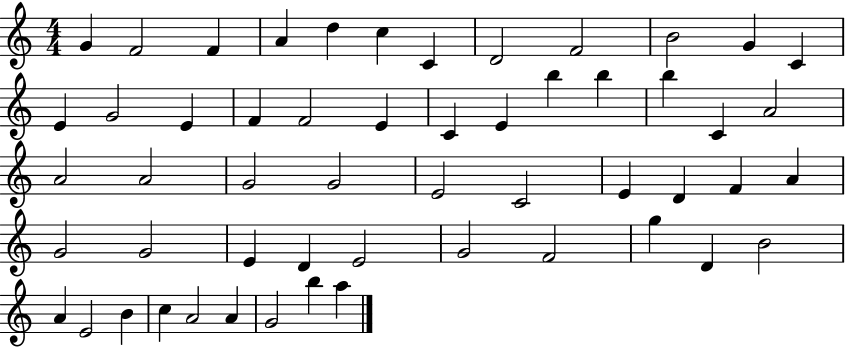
X:1
T:
M:4/4
L:1/8
K:C
G2 F4 F2 | A2 d2 c2 C2 | D4 F4 | B4 G2 C2 |
E2 G4 E2 | F2 F4 E2 | C2 E2 b2 b2 | b2 C2 A4 |
A4 A4 | G4 G4 | E4 C4 | E2 D2 F2 A2 |
G4 G4 | E2 D2 E4 | G4 F4 | g2 D2 B4 |
A2 E4 B2 | c2 A4 A2 | G4 b2 a2 |]